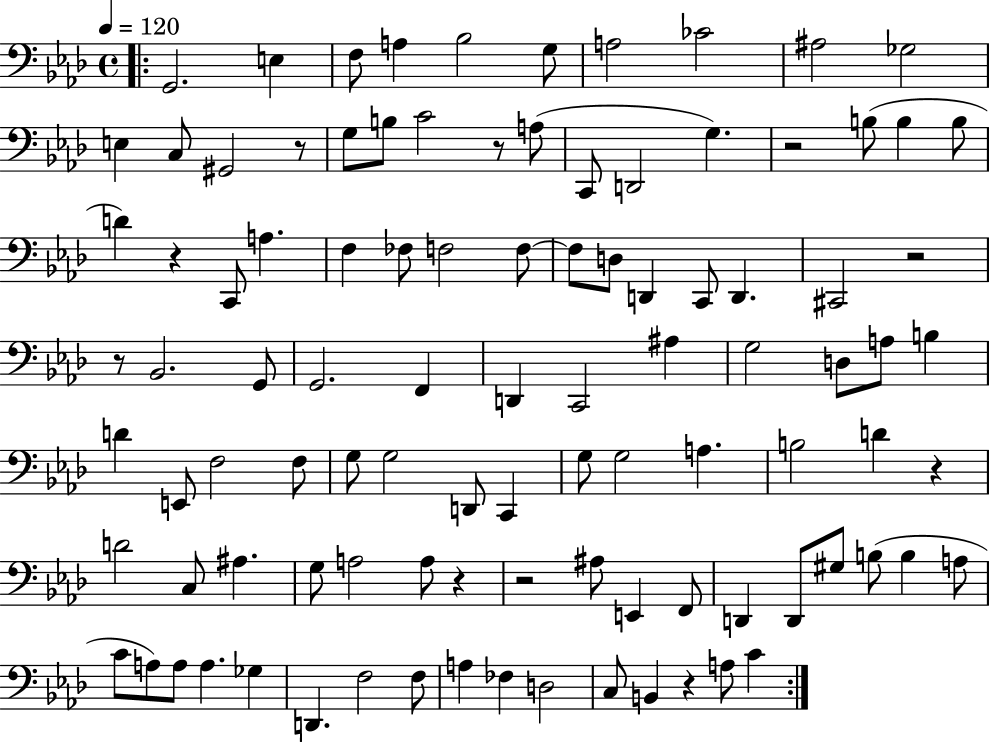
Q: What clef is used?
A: bass